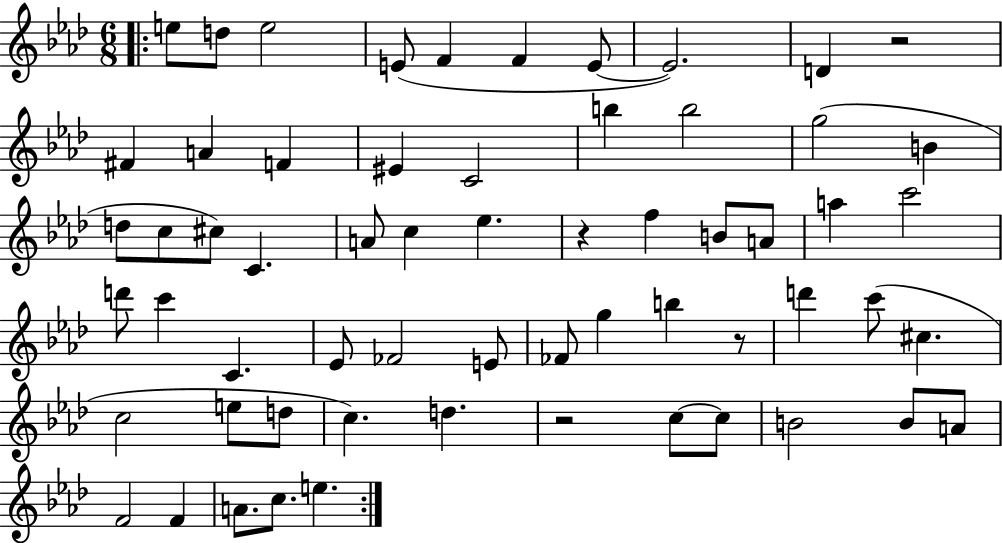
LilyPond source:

{
  \clef treble
  \numericTimeSignature
  \time 6/8
  \key aes \major
  \repeat volta 2 { \bar ".|:" e''8 d''8 e''2 | e'8( f'4 f'4 e'8~ | e'2.) | d'4 r2 | \break fis'4 a'4 f'4 | eis'4 c'2 | b''4 b''2 | g''2( b'4 | \break d''8 c''8 cis''8) c'4. | a'8 c''4 ees''4. | r4 f''4 b'8 a'8 | a''4 c'''2 | \break d'''8 c'''4 c'4. | ees'8 fes'2 e'8 | fes'8 g''4 b''4 r8 | d'''4 c'''8( cis''4. | \break c''2 e''8 d''8 | c''4.) d''4. | r2 c''8~ c''8 | b'2 b'8 a'8 | \break f'2 f'4 | a'8. c''8. e''4. | }
}